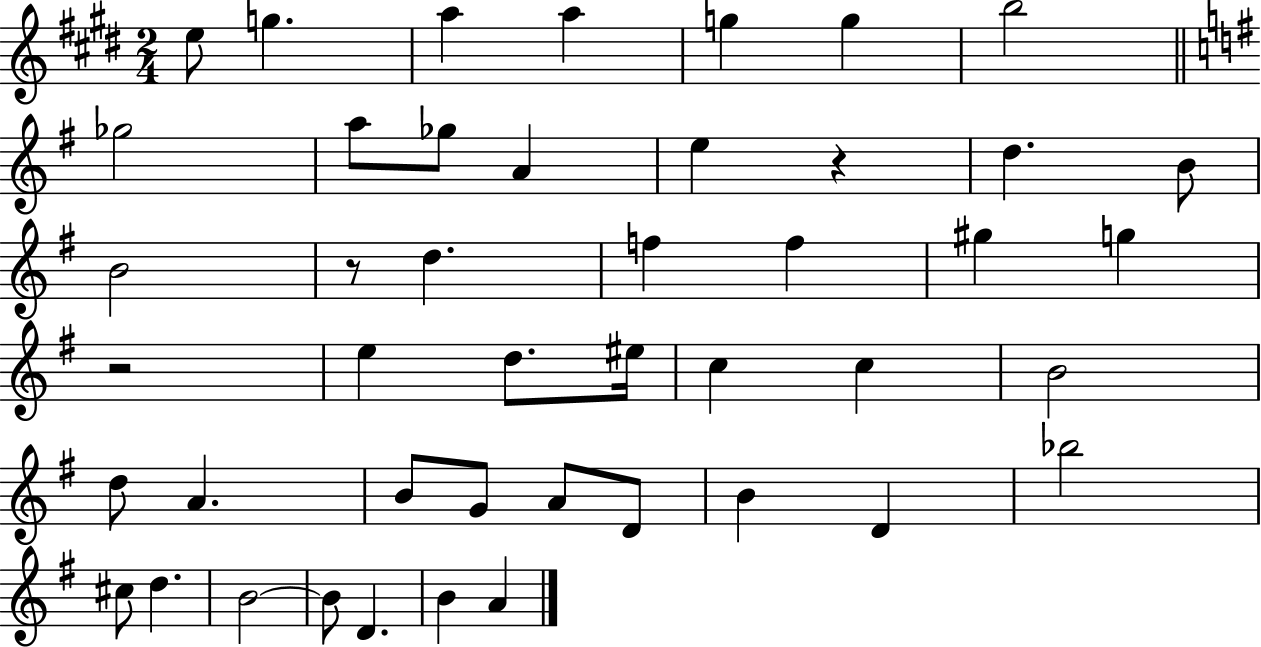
E5/e G5/q. A5/q A5/q G5/q G5/q B5/h Gb5/h A5/e Gb5/e A4/q E5/q R/q D5/q. B4/e B4/h R/e D5/q. F5/q F5/q G#5/q G5/q R/h E5/q D5/e. E#5/s C5/q C5/q B4/h D5/e A4/q. B4/e G4/e A4/e D4/e B4/q D4/q Bb5/h C#5/e D5/q. B4/h B4/e D4/q. B4/q A4/q